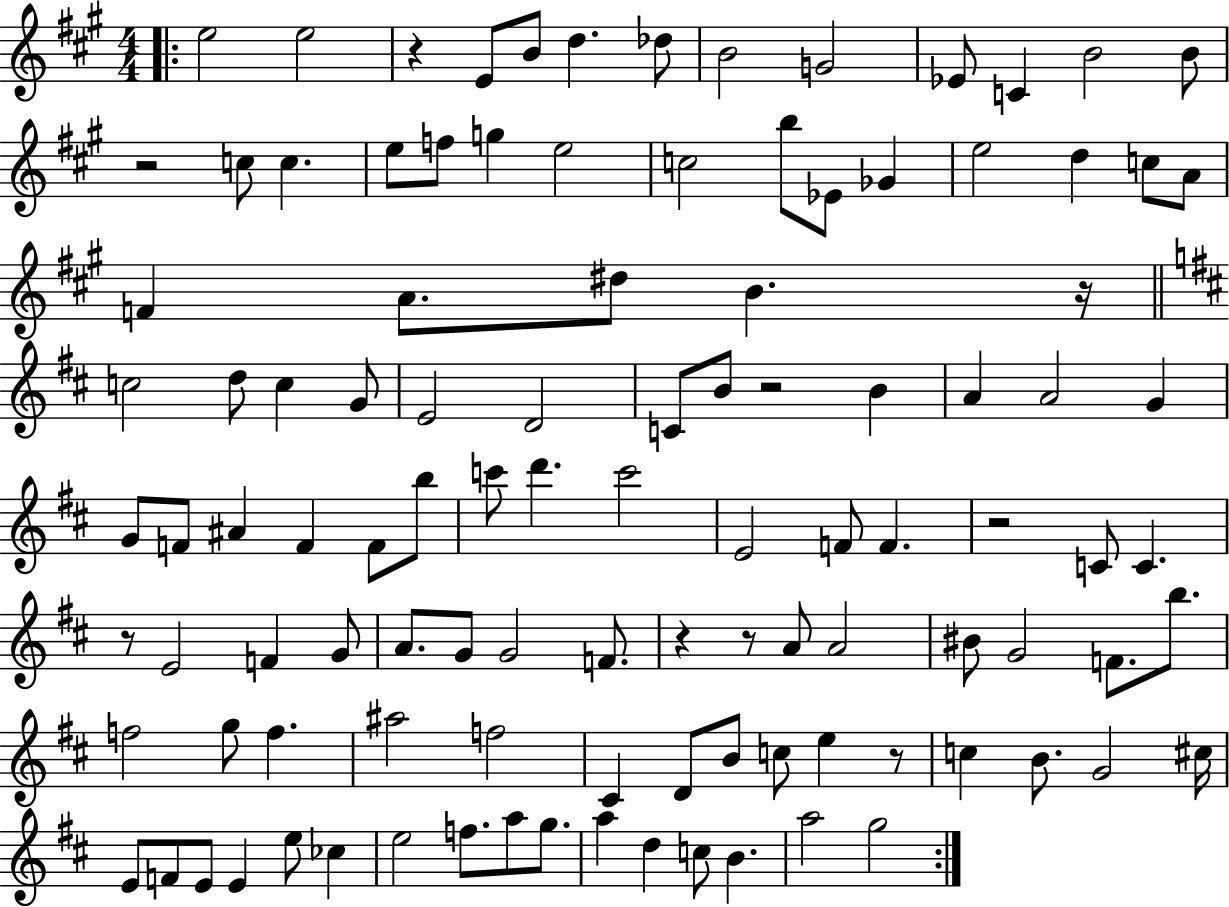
X:1
T:
M:4/4
L:1/8
K:A
|: e4 e4 | z2 E B d3 _d | B4 =G4 | _E =C2 B4 B |
z4 =c =c3 | e =f =g2 e4 | =c4 b _E _G2 | e4 d2 =c A |
=F2 A3/2 ^d B3 z/2 ||
K:Bm
=c4 d =c2 G | E4 D4 | =C B z4 B2 | A2 A4 G2 |
G =F ^A2 =F2 =F b | =c' d'3 =c'4 | E4 =F =F3 | z4 =C =C3 |
z E4 =F2 G | A3/2 G G4 =F3/2 | z2 z A A4 | ^B G4 =F3/2 =b3/2 |
=f4 g =f3 | ^a4 =f4 | C2 D B =c e2 z | =c2 B3/2 G4 ^c/2 |
E =F E E2 e _c2 | e4 =f3/2 a g3/2 | a2 d2 =c B3 | a4 g4 :|